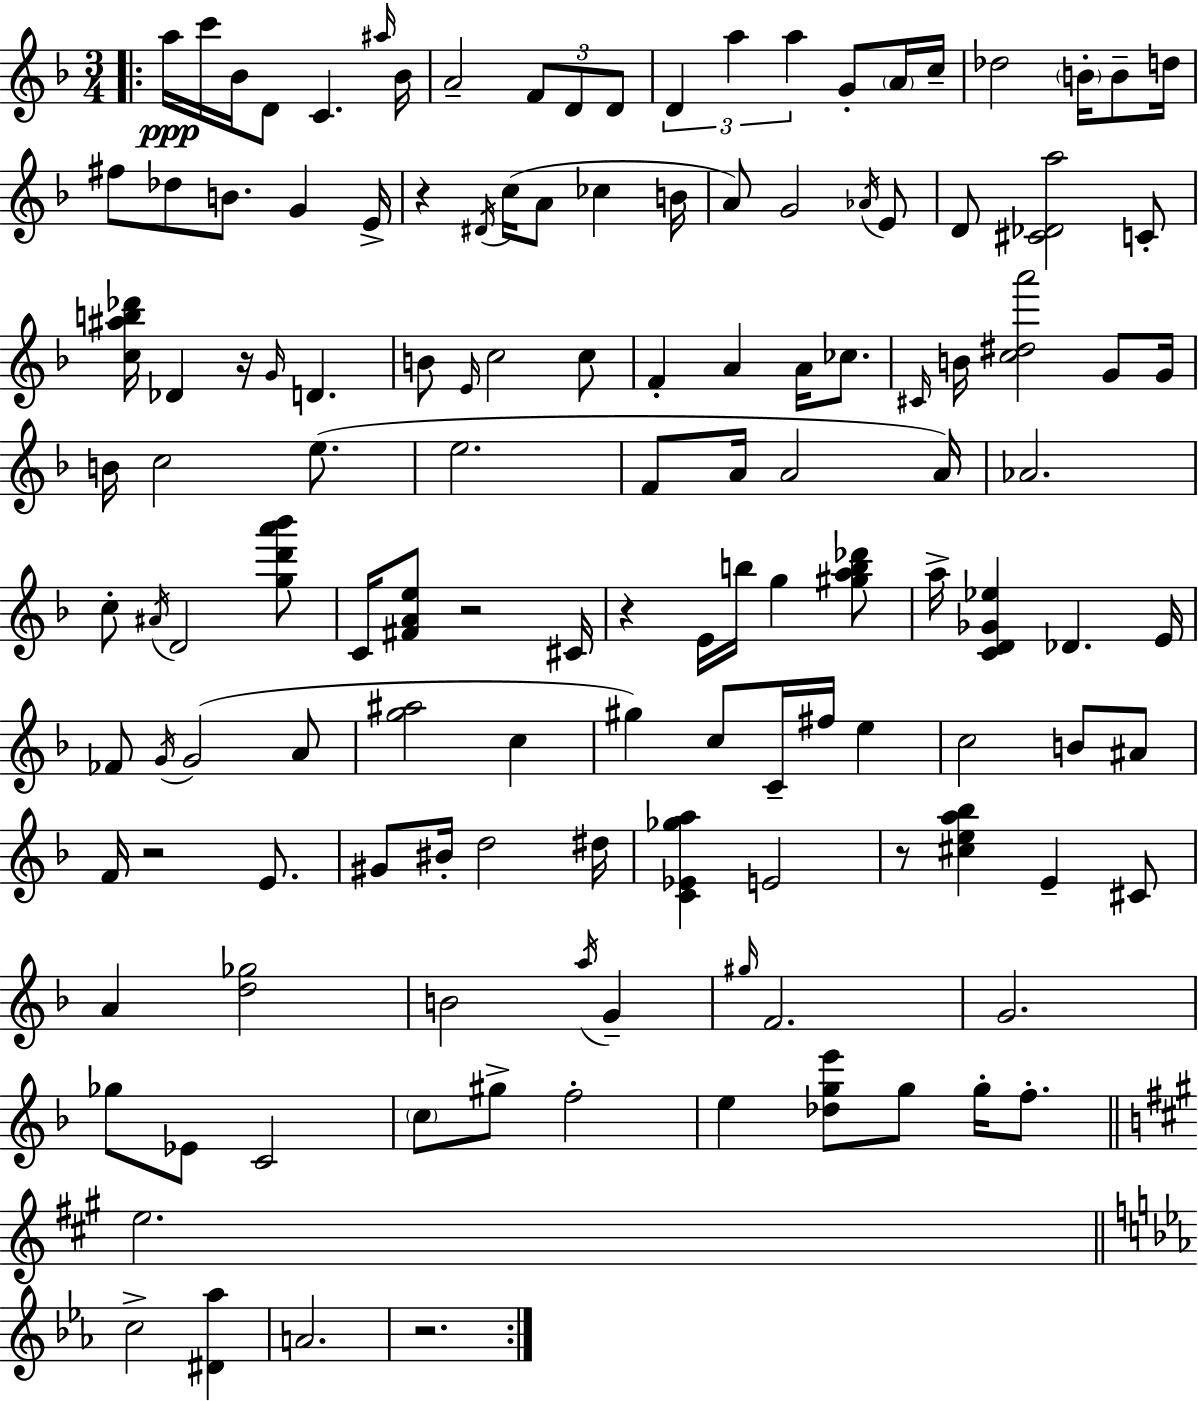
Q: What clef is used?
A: treble